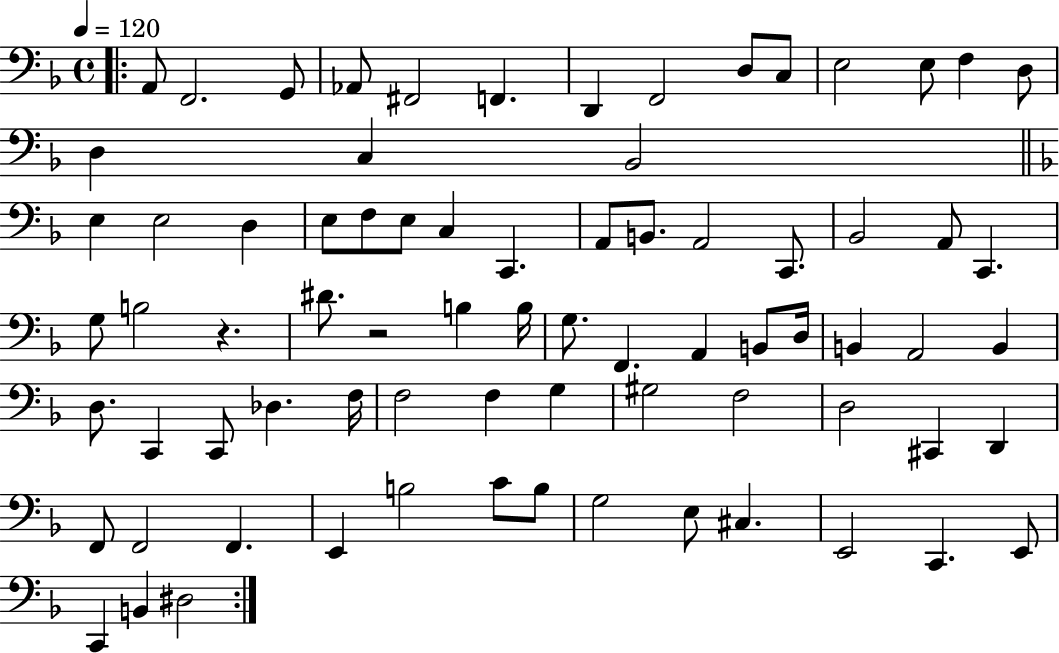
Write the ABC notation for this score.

X:1
T:
M:C
L:1/8
Q:1/4=120
K:F clef=bass
|: A,, F,,6 G,, | _A,, ^F,,4 =F,,3 | D,,2 F,,4 D, C, | E,4 E, F,2 D, |
D,2 C,2 B,,4 ||
K:F clef=bass
E,2 E,4 D,2 | E, F, E, C,2 C,,3 | A,, =B,,3/2 A,,4 C,,3/2 | B,,4 A,, C,,3 |
G, =B,4 z3 | ^D3/2 z4 =B,2 =B,/2 | G,3/2 F,,3 A,,2 =B,, D,/2 | =B,,2 A,,4 =B,,2 |
D,3/2 C,,2 C,, _D,3 F,/2 | F,4 F,2 G,2 | ^G,4 F,4 | D,4 ^C,,2 D,,2 |
F,, F,,4 F,,3 | E,,2 =B,4 C =B, | G,4 E, ^C,3 | E,,4 C,,3 E,, |
C,,2 =B,,2 ^D,4 :|